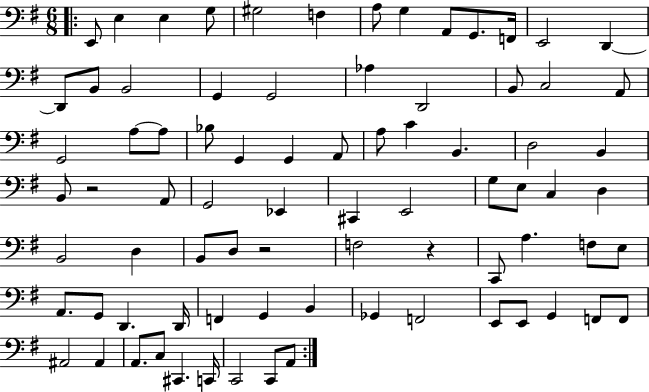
X:1
T:
M:6/8
L:1/8
K:G clef=bass
|: E,, E,2 E,2 G, | ^G,4 =F,2 | A, G,2 A,, G,,3/2 =F,,/2 | E,,4 D,,2- |
D,, B,, B,,4 | G,,2 G,,4 | _A,2 D,,4 | B,, C,4 A,, |
G,,4 A,- A, | _B, G,,2 G,,2 A,, | A, C2 B,,3 | D,4 B,,2 |
B,, z4 A,, | G,,4 _E,,2 | ^C,,2 E,,4 | G, E, C,2 D,2 |
B,,4 D,2 | B,, D, z4 | =F,4 z2 | C,, A,3 =F, E, |
A,,3/2 G,, D,,3 D,,/2 | =F,,2 G,,2 B,,2 | _G,,2 =F,,4 | E,, E,, G,,2 =F,, =F,, |
^A,,4 ^A,,2 | A,,3/2 C, ^C,,3 =C,,/2 | C,,4 C,, A,, :|